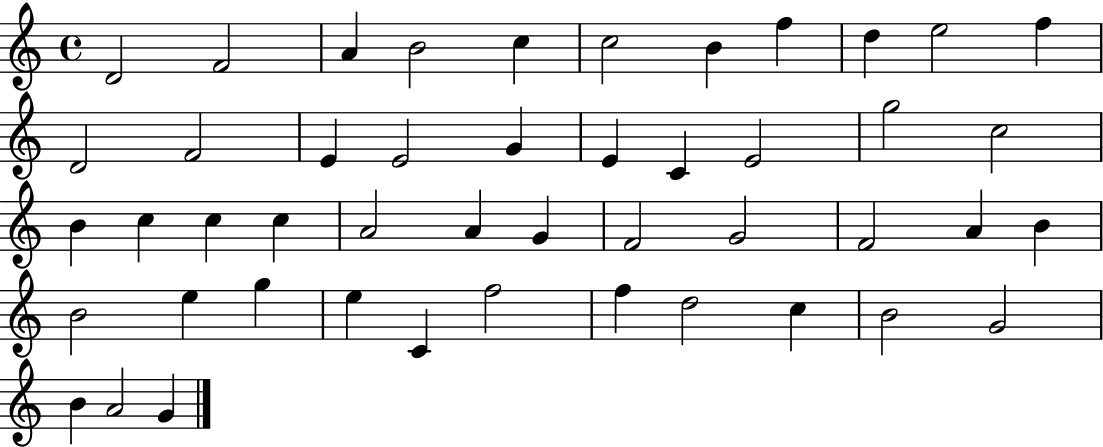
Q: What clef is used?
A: treble